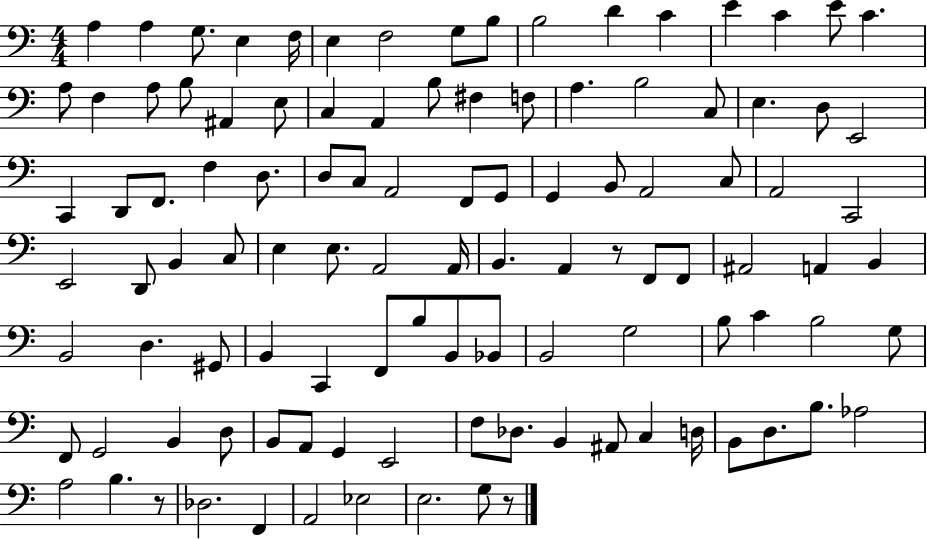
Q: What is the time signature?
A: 4/4